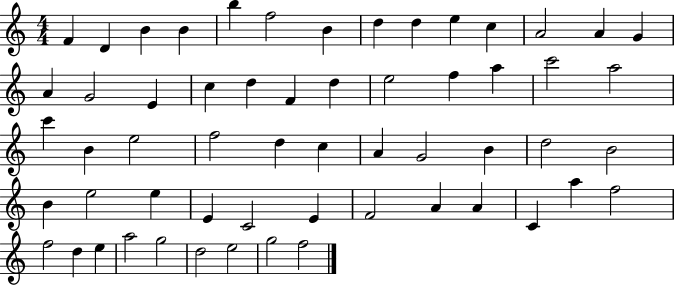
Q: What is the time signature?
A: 4/4